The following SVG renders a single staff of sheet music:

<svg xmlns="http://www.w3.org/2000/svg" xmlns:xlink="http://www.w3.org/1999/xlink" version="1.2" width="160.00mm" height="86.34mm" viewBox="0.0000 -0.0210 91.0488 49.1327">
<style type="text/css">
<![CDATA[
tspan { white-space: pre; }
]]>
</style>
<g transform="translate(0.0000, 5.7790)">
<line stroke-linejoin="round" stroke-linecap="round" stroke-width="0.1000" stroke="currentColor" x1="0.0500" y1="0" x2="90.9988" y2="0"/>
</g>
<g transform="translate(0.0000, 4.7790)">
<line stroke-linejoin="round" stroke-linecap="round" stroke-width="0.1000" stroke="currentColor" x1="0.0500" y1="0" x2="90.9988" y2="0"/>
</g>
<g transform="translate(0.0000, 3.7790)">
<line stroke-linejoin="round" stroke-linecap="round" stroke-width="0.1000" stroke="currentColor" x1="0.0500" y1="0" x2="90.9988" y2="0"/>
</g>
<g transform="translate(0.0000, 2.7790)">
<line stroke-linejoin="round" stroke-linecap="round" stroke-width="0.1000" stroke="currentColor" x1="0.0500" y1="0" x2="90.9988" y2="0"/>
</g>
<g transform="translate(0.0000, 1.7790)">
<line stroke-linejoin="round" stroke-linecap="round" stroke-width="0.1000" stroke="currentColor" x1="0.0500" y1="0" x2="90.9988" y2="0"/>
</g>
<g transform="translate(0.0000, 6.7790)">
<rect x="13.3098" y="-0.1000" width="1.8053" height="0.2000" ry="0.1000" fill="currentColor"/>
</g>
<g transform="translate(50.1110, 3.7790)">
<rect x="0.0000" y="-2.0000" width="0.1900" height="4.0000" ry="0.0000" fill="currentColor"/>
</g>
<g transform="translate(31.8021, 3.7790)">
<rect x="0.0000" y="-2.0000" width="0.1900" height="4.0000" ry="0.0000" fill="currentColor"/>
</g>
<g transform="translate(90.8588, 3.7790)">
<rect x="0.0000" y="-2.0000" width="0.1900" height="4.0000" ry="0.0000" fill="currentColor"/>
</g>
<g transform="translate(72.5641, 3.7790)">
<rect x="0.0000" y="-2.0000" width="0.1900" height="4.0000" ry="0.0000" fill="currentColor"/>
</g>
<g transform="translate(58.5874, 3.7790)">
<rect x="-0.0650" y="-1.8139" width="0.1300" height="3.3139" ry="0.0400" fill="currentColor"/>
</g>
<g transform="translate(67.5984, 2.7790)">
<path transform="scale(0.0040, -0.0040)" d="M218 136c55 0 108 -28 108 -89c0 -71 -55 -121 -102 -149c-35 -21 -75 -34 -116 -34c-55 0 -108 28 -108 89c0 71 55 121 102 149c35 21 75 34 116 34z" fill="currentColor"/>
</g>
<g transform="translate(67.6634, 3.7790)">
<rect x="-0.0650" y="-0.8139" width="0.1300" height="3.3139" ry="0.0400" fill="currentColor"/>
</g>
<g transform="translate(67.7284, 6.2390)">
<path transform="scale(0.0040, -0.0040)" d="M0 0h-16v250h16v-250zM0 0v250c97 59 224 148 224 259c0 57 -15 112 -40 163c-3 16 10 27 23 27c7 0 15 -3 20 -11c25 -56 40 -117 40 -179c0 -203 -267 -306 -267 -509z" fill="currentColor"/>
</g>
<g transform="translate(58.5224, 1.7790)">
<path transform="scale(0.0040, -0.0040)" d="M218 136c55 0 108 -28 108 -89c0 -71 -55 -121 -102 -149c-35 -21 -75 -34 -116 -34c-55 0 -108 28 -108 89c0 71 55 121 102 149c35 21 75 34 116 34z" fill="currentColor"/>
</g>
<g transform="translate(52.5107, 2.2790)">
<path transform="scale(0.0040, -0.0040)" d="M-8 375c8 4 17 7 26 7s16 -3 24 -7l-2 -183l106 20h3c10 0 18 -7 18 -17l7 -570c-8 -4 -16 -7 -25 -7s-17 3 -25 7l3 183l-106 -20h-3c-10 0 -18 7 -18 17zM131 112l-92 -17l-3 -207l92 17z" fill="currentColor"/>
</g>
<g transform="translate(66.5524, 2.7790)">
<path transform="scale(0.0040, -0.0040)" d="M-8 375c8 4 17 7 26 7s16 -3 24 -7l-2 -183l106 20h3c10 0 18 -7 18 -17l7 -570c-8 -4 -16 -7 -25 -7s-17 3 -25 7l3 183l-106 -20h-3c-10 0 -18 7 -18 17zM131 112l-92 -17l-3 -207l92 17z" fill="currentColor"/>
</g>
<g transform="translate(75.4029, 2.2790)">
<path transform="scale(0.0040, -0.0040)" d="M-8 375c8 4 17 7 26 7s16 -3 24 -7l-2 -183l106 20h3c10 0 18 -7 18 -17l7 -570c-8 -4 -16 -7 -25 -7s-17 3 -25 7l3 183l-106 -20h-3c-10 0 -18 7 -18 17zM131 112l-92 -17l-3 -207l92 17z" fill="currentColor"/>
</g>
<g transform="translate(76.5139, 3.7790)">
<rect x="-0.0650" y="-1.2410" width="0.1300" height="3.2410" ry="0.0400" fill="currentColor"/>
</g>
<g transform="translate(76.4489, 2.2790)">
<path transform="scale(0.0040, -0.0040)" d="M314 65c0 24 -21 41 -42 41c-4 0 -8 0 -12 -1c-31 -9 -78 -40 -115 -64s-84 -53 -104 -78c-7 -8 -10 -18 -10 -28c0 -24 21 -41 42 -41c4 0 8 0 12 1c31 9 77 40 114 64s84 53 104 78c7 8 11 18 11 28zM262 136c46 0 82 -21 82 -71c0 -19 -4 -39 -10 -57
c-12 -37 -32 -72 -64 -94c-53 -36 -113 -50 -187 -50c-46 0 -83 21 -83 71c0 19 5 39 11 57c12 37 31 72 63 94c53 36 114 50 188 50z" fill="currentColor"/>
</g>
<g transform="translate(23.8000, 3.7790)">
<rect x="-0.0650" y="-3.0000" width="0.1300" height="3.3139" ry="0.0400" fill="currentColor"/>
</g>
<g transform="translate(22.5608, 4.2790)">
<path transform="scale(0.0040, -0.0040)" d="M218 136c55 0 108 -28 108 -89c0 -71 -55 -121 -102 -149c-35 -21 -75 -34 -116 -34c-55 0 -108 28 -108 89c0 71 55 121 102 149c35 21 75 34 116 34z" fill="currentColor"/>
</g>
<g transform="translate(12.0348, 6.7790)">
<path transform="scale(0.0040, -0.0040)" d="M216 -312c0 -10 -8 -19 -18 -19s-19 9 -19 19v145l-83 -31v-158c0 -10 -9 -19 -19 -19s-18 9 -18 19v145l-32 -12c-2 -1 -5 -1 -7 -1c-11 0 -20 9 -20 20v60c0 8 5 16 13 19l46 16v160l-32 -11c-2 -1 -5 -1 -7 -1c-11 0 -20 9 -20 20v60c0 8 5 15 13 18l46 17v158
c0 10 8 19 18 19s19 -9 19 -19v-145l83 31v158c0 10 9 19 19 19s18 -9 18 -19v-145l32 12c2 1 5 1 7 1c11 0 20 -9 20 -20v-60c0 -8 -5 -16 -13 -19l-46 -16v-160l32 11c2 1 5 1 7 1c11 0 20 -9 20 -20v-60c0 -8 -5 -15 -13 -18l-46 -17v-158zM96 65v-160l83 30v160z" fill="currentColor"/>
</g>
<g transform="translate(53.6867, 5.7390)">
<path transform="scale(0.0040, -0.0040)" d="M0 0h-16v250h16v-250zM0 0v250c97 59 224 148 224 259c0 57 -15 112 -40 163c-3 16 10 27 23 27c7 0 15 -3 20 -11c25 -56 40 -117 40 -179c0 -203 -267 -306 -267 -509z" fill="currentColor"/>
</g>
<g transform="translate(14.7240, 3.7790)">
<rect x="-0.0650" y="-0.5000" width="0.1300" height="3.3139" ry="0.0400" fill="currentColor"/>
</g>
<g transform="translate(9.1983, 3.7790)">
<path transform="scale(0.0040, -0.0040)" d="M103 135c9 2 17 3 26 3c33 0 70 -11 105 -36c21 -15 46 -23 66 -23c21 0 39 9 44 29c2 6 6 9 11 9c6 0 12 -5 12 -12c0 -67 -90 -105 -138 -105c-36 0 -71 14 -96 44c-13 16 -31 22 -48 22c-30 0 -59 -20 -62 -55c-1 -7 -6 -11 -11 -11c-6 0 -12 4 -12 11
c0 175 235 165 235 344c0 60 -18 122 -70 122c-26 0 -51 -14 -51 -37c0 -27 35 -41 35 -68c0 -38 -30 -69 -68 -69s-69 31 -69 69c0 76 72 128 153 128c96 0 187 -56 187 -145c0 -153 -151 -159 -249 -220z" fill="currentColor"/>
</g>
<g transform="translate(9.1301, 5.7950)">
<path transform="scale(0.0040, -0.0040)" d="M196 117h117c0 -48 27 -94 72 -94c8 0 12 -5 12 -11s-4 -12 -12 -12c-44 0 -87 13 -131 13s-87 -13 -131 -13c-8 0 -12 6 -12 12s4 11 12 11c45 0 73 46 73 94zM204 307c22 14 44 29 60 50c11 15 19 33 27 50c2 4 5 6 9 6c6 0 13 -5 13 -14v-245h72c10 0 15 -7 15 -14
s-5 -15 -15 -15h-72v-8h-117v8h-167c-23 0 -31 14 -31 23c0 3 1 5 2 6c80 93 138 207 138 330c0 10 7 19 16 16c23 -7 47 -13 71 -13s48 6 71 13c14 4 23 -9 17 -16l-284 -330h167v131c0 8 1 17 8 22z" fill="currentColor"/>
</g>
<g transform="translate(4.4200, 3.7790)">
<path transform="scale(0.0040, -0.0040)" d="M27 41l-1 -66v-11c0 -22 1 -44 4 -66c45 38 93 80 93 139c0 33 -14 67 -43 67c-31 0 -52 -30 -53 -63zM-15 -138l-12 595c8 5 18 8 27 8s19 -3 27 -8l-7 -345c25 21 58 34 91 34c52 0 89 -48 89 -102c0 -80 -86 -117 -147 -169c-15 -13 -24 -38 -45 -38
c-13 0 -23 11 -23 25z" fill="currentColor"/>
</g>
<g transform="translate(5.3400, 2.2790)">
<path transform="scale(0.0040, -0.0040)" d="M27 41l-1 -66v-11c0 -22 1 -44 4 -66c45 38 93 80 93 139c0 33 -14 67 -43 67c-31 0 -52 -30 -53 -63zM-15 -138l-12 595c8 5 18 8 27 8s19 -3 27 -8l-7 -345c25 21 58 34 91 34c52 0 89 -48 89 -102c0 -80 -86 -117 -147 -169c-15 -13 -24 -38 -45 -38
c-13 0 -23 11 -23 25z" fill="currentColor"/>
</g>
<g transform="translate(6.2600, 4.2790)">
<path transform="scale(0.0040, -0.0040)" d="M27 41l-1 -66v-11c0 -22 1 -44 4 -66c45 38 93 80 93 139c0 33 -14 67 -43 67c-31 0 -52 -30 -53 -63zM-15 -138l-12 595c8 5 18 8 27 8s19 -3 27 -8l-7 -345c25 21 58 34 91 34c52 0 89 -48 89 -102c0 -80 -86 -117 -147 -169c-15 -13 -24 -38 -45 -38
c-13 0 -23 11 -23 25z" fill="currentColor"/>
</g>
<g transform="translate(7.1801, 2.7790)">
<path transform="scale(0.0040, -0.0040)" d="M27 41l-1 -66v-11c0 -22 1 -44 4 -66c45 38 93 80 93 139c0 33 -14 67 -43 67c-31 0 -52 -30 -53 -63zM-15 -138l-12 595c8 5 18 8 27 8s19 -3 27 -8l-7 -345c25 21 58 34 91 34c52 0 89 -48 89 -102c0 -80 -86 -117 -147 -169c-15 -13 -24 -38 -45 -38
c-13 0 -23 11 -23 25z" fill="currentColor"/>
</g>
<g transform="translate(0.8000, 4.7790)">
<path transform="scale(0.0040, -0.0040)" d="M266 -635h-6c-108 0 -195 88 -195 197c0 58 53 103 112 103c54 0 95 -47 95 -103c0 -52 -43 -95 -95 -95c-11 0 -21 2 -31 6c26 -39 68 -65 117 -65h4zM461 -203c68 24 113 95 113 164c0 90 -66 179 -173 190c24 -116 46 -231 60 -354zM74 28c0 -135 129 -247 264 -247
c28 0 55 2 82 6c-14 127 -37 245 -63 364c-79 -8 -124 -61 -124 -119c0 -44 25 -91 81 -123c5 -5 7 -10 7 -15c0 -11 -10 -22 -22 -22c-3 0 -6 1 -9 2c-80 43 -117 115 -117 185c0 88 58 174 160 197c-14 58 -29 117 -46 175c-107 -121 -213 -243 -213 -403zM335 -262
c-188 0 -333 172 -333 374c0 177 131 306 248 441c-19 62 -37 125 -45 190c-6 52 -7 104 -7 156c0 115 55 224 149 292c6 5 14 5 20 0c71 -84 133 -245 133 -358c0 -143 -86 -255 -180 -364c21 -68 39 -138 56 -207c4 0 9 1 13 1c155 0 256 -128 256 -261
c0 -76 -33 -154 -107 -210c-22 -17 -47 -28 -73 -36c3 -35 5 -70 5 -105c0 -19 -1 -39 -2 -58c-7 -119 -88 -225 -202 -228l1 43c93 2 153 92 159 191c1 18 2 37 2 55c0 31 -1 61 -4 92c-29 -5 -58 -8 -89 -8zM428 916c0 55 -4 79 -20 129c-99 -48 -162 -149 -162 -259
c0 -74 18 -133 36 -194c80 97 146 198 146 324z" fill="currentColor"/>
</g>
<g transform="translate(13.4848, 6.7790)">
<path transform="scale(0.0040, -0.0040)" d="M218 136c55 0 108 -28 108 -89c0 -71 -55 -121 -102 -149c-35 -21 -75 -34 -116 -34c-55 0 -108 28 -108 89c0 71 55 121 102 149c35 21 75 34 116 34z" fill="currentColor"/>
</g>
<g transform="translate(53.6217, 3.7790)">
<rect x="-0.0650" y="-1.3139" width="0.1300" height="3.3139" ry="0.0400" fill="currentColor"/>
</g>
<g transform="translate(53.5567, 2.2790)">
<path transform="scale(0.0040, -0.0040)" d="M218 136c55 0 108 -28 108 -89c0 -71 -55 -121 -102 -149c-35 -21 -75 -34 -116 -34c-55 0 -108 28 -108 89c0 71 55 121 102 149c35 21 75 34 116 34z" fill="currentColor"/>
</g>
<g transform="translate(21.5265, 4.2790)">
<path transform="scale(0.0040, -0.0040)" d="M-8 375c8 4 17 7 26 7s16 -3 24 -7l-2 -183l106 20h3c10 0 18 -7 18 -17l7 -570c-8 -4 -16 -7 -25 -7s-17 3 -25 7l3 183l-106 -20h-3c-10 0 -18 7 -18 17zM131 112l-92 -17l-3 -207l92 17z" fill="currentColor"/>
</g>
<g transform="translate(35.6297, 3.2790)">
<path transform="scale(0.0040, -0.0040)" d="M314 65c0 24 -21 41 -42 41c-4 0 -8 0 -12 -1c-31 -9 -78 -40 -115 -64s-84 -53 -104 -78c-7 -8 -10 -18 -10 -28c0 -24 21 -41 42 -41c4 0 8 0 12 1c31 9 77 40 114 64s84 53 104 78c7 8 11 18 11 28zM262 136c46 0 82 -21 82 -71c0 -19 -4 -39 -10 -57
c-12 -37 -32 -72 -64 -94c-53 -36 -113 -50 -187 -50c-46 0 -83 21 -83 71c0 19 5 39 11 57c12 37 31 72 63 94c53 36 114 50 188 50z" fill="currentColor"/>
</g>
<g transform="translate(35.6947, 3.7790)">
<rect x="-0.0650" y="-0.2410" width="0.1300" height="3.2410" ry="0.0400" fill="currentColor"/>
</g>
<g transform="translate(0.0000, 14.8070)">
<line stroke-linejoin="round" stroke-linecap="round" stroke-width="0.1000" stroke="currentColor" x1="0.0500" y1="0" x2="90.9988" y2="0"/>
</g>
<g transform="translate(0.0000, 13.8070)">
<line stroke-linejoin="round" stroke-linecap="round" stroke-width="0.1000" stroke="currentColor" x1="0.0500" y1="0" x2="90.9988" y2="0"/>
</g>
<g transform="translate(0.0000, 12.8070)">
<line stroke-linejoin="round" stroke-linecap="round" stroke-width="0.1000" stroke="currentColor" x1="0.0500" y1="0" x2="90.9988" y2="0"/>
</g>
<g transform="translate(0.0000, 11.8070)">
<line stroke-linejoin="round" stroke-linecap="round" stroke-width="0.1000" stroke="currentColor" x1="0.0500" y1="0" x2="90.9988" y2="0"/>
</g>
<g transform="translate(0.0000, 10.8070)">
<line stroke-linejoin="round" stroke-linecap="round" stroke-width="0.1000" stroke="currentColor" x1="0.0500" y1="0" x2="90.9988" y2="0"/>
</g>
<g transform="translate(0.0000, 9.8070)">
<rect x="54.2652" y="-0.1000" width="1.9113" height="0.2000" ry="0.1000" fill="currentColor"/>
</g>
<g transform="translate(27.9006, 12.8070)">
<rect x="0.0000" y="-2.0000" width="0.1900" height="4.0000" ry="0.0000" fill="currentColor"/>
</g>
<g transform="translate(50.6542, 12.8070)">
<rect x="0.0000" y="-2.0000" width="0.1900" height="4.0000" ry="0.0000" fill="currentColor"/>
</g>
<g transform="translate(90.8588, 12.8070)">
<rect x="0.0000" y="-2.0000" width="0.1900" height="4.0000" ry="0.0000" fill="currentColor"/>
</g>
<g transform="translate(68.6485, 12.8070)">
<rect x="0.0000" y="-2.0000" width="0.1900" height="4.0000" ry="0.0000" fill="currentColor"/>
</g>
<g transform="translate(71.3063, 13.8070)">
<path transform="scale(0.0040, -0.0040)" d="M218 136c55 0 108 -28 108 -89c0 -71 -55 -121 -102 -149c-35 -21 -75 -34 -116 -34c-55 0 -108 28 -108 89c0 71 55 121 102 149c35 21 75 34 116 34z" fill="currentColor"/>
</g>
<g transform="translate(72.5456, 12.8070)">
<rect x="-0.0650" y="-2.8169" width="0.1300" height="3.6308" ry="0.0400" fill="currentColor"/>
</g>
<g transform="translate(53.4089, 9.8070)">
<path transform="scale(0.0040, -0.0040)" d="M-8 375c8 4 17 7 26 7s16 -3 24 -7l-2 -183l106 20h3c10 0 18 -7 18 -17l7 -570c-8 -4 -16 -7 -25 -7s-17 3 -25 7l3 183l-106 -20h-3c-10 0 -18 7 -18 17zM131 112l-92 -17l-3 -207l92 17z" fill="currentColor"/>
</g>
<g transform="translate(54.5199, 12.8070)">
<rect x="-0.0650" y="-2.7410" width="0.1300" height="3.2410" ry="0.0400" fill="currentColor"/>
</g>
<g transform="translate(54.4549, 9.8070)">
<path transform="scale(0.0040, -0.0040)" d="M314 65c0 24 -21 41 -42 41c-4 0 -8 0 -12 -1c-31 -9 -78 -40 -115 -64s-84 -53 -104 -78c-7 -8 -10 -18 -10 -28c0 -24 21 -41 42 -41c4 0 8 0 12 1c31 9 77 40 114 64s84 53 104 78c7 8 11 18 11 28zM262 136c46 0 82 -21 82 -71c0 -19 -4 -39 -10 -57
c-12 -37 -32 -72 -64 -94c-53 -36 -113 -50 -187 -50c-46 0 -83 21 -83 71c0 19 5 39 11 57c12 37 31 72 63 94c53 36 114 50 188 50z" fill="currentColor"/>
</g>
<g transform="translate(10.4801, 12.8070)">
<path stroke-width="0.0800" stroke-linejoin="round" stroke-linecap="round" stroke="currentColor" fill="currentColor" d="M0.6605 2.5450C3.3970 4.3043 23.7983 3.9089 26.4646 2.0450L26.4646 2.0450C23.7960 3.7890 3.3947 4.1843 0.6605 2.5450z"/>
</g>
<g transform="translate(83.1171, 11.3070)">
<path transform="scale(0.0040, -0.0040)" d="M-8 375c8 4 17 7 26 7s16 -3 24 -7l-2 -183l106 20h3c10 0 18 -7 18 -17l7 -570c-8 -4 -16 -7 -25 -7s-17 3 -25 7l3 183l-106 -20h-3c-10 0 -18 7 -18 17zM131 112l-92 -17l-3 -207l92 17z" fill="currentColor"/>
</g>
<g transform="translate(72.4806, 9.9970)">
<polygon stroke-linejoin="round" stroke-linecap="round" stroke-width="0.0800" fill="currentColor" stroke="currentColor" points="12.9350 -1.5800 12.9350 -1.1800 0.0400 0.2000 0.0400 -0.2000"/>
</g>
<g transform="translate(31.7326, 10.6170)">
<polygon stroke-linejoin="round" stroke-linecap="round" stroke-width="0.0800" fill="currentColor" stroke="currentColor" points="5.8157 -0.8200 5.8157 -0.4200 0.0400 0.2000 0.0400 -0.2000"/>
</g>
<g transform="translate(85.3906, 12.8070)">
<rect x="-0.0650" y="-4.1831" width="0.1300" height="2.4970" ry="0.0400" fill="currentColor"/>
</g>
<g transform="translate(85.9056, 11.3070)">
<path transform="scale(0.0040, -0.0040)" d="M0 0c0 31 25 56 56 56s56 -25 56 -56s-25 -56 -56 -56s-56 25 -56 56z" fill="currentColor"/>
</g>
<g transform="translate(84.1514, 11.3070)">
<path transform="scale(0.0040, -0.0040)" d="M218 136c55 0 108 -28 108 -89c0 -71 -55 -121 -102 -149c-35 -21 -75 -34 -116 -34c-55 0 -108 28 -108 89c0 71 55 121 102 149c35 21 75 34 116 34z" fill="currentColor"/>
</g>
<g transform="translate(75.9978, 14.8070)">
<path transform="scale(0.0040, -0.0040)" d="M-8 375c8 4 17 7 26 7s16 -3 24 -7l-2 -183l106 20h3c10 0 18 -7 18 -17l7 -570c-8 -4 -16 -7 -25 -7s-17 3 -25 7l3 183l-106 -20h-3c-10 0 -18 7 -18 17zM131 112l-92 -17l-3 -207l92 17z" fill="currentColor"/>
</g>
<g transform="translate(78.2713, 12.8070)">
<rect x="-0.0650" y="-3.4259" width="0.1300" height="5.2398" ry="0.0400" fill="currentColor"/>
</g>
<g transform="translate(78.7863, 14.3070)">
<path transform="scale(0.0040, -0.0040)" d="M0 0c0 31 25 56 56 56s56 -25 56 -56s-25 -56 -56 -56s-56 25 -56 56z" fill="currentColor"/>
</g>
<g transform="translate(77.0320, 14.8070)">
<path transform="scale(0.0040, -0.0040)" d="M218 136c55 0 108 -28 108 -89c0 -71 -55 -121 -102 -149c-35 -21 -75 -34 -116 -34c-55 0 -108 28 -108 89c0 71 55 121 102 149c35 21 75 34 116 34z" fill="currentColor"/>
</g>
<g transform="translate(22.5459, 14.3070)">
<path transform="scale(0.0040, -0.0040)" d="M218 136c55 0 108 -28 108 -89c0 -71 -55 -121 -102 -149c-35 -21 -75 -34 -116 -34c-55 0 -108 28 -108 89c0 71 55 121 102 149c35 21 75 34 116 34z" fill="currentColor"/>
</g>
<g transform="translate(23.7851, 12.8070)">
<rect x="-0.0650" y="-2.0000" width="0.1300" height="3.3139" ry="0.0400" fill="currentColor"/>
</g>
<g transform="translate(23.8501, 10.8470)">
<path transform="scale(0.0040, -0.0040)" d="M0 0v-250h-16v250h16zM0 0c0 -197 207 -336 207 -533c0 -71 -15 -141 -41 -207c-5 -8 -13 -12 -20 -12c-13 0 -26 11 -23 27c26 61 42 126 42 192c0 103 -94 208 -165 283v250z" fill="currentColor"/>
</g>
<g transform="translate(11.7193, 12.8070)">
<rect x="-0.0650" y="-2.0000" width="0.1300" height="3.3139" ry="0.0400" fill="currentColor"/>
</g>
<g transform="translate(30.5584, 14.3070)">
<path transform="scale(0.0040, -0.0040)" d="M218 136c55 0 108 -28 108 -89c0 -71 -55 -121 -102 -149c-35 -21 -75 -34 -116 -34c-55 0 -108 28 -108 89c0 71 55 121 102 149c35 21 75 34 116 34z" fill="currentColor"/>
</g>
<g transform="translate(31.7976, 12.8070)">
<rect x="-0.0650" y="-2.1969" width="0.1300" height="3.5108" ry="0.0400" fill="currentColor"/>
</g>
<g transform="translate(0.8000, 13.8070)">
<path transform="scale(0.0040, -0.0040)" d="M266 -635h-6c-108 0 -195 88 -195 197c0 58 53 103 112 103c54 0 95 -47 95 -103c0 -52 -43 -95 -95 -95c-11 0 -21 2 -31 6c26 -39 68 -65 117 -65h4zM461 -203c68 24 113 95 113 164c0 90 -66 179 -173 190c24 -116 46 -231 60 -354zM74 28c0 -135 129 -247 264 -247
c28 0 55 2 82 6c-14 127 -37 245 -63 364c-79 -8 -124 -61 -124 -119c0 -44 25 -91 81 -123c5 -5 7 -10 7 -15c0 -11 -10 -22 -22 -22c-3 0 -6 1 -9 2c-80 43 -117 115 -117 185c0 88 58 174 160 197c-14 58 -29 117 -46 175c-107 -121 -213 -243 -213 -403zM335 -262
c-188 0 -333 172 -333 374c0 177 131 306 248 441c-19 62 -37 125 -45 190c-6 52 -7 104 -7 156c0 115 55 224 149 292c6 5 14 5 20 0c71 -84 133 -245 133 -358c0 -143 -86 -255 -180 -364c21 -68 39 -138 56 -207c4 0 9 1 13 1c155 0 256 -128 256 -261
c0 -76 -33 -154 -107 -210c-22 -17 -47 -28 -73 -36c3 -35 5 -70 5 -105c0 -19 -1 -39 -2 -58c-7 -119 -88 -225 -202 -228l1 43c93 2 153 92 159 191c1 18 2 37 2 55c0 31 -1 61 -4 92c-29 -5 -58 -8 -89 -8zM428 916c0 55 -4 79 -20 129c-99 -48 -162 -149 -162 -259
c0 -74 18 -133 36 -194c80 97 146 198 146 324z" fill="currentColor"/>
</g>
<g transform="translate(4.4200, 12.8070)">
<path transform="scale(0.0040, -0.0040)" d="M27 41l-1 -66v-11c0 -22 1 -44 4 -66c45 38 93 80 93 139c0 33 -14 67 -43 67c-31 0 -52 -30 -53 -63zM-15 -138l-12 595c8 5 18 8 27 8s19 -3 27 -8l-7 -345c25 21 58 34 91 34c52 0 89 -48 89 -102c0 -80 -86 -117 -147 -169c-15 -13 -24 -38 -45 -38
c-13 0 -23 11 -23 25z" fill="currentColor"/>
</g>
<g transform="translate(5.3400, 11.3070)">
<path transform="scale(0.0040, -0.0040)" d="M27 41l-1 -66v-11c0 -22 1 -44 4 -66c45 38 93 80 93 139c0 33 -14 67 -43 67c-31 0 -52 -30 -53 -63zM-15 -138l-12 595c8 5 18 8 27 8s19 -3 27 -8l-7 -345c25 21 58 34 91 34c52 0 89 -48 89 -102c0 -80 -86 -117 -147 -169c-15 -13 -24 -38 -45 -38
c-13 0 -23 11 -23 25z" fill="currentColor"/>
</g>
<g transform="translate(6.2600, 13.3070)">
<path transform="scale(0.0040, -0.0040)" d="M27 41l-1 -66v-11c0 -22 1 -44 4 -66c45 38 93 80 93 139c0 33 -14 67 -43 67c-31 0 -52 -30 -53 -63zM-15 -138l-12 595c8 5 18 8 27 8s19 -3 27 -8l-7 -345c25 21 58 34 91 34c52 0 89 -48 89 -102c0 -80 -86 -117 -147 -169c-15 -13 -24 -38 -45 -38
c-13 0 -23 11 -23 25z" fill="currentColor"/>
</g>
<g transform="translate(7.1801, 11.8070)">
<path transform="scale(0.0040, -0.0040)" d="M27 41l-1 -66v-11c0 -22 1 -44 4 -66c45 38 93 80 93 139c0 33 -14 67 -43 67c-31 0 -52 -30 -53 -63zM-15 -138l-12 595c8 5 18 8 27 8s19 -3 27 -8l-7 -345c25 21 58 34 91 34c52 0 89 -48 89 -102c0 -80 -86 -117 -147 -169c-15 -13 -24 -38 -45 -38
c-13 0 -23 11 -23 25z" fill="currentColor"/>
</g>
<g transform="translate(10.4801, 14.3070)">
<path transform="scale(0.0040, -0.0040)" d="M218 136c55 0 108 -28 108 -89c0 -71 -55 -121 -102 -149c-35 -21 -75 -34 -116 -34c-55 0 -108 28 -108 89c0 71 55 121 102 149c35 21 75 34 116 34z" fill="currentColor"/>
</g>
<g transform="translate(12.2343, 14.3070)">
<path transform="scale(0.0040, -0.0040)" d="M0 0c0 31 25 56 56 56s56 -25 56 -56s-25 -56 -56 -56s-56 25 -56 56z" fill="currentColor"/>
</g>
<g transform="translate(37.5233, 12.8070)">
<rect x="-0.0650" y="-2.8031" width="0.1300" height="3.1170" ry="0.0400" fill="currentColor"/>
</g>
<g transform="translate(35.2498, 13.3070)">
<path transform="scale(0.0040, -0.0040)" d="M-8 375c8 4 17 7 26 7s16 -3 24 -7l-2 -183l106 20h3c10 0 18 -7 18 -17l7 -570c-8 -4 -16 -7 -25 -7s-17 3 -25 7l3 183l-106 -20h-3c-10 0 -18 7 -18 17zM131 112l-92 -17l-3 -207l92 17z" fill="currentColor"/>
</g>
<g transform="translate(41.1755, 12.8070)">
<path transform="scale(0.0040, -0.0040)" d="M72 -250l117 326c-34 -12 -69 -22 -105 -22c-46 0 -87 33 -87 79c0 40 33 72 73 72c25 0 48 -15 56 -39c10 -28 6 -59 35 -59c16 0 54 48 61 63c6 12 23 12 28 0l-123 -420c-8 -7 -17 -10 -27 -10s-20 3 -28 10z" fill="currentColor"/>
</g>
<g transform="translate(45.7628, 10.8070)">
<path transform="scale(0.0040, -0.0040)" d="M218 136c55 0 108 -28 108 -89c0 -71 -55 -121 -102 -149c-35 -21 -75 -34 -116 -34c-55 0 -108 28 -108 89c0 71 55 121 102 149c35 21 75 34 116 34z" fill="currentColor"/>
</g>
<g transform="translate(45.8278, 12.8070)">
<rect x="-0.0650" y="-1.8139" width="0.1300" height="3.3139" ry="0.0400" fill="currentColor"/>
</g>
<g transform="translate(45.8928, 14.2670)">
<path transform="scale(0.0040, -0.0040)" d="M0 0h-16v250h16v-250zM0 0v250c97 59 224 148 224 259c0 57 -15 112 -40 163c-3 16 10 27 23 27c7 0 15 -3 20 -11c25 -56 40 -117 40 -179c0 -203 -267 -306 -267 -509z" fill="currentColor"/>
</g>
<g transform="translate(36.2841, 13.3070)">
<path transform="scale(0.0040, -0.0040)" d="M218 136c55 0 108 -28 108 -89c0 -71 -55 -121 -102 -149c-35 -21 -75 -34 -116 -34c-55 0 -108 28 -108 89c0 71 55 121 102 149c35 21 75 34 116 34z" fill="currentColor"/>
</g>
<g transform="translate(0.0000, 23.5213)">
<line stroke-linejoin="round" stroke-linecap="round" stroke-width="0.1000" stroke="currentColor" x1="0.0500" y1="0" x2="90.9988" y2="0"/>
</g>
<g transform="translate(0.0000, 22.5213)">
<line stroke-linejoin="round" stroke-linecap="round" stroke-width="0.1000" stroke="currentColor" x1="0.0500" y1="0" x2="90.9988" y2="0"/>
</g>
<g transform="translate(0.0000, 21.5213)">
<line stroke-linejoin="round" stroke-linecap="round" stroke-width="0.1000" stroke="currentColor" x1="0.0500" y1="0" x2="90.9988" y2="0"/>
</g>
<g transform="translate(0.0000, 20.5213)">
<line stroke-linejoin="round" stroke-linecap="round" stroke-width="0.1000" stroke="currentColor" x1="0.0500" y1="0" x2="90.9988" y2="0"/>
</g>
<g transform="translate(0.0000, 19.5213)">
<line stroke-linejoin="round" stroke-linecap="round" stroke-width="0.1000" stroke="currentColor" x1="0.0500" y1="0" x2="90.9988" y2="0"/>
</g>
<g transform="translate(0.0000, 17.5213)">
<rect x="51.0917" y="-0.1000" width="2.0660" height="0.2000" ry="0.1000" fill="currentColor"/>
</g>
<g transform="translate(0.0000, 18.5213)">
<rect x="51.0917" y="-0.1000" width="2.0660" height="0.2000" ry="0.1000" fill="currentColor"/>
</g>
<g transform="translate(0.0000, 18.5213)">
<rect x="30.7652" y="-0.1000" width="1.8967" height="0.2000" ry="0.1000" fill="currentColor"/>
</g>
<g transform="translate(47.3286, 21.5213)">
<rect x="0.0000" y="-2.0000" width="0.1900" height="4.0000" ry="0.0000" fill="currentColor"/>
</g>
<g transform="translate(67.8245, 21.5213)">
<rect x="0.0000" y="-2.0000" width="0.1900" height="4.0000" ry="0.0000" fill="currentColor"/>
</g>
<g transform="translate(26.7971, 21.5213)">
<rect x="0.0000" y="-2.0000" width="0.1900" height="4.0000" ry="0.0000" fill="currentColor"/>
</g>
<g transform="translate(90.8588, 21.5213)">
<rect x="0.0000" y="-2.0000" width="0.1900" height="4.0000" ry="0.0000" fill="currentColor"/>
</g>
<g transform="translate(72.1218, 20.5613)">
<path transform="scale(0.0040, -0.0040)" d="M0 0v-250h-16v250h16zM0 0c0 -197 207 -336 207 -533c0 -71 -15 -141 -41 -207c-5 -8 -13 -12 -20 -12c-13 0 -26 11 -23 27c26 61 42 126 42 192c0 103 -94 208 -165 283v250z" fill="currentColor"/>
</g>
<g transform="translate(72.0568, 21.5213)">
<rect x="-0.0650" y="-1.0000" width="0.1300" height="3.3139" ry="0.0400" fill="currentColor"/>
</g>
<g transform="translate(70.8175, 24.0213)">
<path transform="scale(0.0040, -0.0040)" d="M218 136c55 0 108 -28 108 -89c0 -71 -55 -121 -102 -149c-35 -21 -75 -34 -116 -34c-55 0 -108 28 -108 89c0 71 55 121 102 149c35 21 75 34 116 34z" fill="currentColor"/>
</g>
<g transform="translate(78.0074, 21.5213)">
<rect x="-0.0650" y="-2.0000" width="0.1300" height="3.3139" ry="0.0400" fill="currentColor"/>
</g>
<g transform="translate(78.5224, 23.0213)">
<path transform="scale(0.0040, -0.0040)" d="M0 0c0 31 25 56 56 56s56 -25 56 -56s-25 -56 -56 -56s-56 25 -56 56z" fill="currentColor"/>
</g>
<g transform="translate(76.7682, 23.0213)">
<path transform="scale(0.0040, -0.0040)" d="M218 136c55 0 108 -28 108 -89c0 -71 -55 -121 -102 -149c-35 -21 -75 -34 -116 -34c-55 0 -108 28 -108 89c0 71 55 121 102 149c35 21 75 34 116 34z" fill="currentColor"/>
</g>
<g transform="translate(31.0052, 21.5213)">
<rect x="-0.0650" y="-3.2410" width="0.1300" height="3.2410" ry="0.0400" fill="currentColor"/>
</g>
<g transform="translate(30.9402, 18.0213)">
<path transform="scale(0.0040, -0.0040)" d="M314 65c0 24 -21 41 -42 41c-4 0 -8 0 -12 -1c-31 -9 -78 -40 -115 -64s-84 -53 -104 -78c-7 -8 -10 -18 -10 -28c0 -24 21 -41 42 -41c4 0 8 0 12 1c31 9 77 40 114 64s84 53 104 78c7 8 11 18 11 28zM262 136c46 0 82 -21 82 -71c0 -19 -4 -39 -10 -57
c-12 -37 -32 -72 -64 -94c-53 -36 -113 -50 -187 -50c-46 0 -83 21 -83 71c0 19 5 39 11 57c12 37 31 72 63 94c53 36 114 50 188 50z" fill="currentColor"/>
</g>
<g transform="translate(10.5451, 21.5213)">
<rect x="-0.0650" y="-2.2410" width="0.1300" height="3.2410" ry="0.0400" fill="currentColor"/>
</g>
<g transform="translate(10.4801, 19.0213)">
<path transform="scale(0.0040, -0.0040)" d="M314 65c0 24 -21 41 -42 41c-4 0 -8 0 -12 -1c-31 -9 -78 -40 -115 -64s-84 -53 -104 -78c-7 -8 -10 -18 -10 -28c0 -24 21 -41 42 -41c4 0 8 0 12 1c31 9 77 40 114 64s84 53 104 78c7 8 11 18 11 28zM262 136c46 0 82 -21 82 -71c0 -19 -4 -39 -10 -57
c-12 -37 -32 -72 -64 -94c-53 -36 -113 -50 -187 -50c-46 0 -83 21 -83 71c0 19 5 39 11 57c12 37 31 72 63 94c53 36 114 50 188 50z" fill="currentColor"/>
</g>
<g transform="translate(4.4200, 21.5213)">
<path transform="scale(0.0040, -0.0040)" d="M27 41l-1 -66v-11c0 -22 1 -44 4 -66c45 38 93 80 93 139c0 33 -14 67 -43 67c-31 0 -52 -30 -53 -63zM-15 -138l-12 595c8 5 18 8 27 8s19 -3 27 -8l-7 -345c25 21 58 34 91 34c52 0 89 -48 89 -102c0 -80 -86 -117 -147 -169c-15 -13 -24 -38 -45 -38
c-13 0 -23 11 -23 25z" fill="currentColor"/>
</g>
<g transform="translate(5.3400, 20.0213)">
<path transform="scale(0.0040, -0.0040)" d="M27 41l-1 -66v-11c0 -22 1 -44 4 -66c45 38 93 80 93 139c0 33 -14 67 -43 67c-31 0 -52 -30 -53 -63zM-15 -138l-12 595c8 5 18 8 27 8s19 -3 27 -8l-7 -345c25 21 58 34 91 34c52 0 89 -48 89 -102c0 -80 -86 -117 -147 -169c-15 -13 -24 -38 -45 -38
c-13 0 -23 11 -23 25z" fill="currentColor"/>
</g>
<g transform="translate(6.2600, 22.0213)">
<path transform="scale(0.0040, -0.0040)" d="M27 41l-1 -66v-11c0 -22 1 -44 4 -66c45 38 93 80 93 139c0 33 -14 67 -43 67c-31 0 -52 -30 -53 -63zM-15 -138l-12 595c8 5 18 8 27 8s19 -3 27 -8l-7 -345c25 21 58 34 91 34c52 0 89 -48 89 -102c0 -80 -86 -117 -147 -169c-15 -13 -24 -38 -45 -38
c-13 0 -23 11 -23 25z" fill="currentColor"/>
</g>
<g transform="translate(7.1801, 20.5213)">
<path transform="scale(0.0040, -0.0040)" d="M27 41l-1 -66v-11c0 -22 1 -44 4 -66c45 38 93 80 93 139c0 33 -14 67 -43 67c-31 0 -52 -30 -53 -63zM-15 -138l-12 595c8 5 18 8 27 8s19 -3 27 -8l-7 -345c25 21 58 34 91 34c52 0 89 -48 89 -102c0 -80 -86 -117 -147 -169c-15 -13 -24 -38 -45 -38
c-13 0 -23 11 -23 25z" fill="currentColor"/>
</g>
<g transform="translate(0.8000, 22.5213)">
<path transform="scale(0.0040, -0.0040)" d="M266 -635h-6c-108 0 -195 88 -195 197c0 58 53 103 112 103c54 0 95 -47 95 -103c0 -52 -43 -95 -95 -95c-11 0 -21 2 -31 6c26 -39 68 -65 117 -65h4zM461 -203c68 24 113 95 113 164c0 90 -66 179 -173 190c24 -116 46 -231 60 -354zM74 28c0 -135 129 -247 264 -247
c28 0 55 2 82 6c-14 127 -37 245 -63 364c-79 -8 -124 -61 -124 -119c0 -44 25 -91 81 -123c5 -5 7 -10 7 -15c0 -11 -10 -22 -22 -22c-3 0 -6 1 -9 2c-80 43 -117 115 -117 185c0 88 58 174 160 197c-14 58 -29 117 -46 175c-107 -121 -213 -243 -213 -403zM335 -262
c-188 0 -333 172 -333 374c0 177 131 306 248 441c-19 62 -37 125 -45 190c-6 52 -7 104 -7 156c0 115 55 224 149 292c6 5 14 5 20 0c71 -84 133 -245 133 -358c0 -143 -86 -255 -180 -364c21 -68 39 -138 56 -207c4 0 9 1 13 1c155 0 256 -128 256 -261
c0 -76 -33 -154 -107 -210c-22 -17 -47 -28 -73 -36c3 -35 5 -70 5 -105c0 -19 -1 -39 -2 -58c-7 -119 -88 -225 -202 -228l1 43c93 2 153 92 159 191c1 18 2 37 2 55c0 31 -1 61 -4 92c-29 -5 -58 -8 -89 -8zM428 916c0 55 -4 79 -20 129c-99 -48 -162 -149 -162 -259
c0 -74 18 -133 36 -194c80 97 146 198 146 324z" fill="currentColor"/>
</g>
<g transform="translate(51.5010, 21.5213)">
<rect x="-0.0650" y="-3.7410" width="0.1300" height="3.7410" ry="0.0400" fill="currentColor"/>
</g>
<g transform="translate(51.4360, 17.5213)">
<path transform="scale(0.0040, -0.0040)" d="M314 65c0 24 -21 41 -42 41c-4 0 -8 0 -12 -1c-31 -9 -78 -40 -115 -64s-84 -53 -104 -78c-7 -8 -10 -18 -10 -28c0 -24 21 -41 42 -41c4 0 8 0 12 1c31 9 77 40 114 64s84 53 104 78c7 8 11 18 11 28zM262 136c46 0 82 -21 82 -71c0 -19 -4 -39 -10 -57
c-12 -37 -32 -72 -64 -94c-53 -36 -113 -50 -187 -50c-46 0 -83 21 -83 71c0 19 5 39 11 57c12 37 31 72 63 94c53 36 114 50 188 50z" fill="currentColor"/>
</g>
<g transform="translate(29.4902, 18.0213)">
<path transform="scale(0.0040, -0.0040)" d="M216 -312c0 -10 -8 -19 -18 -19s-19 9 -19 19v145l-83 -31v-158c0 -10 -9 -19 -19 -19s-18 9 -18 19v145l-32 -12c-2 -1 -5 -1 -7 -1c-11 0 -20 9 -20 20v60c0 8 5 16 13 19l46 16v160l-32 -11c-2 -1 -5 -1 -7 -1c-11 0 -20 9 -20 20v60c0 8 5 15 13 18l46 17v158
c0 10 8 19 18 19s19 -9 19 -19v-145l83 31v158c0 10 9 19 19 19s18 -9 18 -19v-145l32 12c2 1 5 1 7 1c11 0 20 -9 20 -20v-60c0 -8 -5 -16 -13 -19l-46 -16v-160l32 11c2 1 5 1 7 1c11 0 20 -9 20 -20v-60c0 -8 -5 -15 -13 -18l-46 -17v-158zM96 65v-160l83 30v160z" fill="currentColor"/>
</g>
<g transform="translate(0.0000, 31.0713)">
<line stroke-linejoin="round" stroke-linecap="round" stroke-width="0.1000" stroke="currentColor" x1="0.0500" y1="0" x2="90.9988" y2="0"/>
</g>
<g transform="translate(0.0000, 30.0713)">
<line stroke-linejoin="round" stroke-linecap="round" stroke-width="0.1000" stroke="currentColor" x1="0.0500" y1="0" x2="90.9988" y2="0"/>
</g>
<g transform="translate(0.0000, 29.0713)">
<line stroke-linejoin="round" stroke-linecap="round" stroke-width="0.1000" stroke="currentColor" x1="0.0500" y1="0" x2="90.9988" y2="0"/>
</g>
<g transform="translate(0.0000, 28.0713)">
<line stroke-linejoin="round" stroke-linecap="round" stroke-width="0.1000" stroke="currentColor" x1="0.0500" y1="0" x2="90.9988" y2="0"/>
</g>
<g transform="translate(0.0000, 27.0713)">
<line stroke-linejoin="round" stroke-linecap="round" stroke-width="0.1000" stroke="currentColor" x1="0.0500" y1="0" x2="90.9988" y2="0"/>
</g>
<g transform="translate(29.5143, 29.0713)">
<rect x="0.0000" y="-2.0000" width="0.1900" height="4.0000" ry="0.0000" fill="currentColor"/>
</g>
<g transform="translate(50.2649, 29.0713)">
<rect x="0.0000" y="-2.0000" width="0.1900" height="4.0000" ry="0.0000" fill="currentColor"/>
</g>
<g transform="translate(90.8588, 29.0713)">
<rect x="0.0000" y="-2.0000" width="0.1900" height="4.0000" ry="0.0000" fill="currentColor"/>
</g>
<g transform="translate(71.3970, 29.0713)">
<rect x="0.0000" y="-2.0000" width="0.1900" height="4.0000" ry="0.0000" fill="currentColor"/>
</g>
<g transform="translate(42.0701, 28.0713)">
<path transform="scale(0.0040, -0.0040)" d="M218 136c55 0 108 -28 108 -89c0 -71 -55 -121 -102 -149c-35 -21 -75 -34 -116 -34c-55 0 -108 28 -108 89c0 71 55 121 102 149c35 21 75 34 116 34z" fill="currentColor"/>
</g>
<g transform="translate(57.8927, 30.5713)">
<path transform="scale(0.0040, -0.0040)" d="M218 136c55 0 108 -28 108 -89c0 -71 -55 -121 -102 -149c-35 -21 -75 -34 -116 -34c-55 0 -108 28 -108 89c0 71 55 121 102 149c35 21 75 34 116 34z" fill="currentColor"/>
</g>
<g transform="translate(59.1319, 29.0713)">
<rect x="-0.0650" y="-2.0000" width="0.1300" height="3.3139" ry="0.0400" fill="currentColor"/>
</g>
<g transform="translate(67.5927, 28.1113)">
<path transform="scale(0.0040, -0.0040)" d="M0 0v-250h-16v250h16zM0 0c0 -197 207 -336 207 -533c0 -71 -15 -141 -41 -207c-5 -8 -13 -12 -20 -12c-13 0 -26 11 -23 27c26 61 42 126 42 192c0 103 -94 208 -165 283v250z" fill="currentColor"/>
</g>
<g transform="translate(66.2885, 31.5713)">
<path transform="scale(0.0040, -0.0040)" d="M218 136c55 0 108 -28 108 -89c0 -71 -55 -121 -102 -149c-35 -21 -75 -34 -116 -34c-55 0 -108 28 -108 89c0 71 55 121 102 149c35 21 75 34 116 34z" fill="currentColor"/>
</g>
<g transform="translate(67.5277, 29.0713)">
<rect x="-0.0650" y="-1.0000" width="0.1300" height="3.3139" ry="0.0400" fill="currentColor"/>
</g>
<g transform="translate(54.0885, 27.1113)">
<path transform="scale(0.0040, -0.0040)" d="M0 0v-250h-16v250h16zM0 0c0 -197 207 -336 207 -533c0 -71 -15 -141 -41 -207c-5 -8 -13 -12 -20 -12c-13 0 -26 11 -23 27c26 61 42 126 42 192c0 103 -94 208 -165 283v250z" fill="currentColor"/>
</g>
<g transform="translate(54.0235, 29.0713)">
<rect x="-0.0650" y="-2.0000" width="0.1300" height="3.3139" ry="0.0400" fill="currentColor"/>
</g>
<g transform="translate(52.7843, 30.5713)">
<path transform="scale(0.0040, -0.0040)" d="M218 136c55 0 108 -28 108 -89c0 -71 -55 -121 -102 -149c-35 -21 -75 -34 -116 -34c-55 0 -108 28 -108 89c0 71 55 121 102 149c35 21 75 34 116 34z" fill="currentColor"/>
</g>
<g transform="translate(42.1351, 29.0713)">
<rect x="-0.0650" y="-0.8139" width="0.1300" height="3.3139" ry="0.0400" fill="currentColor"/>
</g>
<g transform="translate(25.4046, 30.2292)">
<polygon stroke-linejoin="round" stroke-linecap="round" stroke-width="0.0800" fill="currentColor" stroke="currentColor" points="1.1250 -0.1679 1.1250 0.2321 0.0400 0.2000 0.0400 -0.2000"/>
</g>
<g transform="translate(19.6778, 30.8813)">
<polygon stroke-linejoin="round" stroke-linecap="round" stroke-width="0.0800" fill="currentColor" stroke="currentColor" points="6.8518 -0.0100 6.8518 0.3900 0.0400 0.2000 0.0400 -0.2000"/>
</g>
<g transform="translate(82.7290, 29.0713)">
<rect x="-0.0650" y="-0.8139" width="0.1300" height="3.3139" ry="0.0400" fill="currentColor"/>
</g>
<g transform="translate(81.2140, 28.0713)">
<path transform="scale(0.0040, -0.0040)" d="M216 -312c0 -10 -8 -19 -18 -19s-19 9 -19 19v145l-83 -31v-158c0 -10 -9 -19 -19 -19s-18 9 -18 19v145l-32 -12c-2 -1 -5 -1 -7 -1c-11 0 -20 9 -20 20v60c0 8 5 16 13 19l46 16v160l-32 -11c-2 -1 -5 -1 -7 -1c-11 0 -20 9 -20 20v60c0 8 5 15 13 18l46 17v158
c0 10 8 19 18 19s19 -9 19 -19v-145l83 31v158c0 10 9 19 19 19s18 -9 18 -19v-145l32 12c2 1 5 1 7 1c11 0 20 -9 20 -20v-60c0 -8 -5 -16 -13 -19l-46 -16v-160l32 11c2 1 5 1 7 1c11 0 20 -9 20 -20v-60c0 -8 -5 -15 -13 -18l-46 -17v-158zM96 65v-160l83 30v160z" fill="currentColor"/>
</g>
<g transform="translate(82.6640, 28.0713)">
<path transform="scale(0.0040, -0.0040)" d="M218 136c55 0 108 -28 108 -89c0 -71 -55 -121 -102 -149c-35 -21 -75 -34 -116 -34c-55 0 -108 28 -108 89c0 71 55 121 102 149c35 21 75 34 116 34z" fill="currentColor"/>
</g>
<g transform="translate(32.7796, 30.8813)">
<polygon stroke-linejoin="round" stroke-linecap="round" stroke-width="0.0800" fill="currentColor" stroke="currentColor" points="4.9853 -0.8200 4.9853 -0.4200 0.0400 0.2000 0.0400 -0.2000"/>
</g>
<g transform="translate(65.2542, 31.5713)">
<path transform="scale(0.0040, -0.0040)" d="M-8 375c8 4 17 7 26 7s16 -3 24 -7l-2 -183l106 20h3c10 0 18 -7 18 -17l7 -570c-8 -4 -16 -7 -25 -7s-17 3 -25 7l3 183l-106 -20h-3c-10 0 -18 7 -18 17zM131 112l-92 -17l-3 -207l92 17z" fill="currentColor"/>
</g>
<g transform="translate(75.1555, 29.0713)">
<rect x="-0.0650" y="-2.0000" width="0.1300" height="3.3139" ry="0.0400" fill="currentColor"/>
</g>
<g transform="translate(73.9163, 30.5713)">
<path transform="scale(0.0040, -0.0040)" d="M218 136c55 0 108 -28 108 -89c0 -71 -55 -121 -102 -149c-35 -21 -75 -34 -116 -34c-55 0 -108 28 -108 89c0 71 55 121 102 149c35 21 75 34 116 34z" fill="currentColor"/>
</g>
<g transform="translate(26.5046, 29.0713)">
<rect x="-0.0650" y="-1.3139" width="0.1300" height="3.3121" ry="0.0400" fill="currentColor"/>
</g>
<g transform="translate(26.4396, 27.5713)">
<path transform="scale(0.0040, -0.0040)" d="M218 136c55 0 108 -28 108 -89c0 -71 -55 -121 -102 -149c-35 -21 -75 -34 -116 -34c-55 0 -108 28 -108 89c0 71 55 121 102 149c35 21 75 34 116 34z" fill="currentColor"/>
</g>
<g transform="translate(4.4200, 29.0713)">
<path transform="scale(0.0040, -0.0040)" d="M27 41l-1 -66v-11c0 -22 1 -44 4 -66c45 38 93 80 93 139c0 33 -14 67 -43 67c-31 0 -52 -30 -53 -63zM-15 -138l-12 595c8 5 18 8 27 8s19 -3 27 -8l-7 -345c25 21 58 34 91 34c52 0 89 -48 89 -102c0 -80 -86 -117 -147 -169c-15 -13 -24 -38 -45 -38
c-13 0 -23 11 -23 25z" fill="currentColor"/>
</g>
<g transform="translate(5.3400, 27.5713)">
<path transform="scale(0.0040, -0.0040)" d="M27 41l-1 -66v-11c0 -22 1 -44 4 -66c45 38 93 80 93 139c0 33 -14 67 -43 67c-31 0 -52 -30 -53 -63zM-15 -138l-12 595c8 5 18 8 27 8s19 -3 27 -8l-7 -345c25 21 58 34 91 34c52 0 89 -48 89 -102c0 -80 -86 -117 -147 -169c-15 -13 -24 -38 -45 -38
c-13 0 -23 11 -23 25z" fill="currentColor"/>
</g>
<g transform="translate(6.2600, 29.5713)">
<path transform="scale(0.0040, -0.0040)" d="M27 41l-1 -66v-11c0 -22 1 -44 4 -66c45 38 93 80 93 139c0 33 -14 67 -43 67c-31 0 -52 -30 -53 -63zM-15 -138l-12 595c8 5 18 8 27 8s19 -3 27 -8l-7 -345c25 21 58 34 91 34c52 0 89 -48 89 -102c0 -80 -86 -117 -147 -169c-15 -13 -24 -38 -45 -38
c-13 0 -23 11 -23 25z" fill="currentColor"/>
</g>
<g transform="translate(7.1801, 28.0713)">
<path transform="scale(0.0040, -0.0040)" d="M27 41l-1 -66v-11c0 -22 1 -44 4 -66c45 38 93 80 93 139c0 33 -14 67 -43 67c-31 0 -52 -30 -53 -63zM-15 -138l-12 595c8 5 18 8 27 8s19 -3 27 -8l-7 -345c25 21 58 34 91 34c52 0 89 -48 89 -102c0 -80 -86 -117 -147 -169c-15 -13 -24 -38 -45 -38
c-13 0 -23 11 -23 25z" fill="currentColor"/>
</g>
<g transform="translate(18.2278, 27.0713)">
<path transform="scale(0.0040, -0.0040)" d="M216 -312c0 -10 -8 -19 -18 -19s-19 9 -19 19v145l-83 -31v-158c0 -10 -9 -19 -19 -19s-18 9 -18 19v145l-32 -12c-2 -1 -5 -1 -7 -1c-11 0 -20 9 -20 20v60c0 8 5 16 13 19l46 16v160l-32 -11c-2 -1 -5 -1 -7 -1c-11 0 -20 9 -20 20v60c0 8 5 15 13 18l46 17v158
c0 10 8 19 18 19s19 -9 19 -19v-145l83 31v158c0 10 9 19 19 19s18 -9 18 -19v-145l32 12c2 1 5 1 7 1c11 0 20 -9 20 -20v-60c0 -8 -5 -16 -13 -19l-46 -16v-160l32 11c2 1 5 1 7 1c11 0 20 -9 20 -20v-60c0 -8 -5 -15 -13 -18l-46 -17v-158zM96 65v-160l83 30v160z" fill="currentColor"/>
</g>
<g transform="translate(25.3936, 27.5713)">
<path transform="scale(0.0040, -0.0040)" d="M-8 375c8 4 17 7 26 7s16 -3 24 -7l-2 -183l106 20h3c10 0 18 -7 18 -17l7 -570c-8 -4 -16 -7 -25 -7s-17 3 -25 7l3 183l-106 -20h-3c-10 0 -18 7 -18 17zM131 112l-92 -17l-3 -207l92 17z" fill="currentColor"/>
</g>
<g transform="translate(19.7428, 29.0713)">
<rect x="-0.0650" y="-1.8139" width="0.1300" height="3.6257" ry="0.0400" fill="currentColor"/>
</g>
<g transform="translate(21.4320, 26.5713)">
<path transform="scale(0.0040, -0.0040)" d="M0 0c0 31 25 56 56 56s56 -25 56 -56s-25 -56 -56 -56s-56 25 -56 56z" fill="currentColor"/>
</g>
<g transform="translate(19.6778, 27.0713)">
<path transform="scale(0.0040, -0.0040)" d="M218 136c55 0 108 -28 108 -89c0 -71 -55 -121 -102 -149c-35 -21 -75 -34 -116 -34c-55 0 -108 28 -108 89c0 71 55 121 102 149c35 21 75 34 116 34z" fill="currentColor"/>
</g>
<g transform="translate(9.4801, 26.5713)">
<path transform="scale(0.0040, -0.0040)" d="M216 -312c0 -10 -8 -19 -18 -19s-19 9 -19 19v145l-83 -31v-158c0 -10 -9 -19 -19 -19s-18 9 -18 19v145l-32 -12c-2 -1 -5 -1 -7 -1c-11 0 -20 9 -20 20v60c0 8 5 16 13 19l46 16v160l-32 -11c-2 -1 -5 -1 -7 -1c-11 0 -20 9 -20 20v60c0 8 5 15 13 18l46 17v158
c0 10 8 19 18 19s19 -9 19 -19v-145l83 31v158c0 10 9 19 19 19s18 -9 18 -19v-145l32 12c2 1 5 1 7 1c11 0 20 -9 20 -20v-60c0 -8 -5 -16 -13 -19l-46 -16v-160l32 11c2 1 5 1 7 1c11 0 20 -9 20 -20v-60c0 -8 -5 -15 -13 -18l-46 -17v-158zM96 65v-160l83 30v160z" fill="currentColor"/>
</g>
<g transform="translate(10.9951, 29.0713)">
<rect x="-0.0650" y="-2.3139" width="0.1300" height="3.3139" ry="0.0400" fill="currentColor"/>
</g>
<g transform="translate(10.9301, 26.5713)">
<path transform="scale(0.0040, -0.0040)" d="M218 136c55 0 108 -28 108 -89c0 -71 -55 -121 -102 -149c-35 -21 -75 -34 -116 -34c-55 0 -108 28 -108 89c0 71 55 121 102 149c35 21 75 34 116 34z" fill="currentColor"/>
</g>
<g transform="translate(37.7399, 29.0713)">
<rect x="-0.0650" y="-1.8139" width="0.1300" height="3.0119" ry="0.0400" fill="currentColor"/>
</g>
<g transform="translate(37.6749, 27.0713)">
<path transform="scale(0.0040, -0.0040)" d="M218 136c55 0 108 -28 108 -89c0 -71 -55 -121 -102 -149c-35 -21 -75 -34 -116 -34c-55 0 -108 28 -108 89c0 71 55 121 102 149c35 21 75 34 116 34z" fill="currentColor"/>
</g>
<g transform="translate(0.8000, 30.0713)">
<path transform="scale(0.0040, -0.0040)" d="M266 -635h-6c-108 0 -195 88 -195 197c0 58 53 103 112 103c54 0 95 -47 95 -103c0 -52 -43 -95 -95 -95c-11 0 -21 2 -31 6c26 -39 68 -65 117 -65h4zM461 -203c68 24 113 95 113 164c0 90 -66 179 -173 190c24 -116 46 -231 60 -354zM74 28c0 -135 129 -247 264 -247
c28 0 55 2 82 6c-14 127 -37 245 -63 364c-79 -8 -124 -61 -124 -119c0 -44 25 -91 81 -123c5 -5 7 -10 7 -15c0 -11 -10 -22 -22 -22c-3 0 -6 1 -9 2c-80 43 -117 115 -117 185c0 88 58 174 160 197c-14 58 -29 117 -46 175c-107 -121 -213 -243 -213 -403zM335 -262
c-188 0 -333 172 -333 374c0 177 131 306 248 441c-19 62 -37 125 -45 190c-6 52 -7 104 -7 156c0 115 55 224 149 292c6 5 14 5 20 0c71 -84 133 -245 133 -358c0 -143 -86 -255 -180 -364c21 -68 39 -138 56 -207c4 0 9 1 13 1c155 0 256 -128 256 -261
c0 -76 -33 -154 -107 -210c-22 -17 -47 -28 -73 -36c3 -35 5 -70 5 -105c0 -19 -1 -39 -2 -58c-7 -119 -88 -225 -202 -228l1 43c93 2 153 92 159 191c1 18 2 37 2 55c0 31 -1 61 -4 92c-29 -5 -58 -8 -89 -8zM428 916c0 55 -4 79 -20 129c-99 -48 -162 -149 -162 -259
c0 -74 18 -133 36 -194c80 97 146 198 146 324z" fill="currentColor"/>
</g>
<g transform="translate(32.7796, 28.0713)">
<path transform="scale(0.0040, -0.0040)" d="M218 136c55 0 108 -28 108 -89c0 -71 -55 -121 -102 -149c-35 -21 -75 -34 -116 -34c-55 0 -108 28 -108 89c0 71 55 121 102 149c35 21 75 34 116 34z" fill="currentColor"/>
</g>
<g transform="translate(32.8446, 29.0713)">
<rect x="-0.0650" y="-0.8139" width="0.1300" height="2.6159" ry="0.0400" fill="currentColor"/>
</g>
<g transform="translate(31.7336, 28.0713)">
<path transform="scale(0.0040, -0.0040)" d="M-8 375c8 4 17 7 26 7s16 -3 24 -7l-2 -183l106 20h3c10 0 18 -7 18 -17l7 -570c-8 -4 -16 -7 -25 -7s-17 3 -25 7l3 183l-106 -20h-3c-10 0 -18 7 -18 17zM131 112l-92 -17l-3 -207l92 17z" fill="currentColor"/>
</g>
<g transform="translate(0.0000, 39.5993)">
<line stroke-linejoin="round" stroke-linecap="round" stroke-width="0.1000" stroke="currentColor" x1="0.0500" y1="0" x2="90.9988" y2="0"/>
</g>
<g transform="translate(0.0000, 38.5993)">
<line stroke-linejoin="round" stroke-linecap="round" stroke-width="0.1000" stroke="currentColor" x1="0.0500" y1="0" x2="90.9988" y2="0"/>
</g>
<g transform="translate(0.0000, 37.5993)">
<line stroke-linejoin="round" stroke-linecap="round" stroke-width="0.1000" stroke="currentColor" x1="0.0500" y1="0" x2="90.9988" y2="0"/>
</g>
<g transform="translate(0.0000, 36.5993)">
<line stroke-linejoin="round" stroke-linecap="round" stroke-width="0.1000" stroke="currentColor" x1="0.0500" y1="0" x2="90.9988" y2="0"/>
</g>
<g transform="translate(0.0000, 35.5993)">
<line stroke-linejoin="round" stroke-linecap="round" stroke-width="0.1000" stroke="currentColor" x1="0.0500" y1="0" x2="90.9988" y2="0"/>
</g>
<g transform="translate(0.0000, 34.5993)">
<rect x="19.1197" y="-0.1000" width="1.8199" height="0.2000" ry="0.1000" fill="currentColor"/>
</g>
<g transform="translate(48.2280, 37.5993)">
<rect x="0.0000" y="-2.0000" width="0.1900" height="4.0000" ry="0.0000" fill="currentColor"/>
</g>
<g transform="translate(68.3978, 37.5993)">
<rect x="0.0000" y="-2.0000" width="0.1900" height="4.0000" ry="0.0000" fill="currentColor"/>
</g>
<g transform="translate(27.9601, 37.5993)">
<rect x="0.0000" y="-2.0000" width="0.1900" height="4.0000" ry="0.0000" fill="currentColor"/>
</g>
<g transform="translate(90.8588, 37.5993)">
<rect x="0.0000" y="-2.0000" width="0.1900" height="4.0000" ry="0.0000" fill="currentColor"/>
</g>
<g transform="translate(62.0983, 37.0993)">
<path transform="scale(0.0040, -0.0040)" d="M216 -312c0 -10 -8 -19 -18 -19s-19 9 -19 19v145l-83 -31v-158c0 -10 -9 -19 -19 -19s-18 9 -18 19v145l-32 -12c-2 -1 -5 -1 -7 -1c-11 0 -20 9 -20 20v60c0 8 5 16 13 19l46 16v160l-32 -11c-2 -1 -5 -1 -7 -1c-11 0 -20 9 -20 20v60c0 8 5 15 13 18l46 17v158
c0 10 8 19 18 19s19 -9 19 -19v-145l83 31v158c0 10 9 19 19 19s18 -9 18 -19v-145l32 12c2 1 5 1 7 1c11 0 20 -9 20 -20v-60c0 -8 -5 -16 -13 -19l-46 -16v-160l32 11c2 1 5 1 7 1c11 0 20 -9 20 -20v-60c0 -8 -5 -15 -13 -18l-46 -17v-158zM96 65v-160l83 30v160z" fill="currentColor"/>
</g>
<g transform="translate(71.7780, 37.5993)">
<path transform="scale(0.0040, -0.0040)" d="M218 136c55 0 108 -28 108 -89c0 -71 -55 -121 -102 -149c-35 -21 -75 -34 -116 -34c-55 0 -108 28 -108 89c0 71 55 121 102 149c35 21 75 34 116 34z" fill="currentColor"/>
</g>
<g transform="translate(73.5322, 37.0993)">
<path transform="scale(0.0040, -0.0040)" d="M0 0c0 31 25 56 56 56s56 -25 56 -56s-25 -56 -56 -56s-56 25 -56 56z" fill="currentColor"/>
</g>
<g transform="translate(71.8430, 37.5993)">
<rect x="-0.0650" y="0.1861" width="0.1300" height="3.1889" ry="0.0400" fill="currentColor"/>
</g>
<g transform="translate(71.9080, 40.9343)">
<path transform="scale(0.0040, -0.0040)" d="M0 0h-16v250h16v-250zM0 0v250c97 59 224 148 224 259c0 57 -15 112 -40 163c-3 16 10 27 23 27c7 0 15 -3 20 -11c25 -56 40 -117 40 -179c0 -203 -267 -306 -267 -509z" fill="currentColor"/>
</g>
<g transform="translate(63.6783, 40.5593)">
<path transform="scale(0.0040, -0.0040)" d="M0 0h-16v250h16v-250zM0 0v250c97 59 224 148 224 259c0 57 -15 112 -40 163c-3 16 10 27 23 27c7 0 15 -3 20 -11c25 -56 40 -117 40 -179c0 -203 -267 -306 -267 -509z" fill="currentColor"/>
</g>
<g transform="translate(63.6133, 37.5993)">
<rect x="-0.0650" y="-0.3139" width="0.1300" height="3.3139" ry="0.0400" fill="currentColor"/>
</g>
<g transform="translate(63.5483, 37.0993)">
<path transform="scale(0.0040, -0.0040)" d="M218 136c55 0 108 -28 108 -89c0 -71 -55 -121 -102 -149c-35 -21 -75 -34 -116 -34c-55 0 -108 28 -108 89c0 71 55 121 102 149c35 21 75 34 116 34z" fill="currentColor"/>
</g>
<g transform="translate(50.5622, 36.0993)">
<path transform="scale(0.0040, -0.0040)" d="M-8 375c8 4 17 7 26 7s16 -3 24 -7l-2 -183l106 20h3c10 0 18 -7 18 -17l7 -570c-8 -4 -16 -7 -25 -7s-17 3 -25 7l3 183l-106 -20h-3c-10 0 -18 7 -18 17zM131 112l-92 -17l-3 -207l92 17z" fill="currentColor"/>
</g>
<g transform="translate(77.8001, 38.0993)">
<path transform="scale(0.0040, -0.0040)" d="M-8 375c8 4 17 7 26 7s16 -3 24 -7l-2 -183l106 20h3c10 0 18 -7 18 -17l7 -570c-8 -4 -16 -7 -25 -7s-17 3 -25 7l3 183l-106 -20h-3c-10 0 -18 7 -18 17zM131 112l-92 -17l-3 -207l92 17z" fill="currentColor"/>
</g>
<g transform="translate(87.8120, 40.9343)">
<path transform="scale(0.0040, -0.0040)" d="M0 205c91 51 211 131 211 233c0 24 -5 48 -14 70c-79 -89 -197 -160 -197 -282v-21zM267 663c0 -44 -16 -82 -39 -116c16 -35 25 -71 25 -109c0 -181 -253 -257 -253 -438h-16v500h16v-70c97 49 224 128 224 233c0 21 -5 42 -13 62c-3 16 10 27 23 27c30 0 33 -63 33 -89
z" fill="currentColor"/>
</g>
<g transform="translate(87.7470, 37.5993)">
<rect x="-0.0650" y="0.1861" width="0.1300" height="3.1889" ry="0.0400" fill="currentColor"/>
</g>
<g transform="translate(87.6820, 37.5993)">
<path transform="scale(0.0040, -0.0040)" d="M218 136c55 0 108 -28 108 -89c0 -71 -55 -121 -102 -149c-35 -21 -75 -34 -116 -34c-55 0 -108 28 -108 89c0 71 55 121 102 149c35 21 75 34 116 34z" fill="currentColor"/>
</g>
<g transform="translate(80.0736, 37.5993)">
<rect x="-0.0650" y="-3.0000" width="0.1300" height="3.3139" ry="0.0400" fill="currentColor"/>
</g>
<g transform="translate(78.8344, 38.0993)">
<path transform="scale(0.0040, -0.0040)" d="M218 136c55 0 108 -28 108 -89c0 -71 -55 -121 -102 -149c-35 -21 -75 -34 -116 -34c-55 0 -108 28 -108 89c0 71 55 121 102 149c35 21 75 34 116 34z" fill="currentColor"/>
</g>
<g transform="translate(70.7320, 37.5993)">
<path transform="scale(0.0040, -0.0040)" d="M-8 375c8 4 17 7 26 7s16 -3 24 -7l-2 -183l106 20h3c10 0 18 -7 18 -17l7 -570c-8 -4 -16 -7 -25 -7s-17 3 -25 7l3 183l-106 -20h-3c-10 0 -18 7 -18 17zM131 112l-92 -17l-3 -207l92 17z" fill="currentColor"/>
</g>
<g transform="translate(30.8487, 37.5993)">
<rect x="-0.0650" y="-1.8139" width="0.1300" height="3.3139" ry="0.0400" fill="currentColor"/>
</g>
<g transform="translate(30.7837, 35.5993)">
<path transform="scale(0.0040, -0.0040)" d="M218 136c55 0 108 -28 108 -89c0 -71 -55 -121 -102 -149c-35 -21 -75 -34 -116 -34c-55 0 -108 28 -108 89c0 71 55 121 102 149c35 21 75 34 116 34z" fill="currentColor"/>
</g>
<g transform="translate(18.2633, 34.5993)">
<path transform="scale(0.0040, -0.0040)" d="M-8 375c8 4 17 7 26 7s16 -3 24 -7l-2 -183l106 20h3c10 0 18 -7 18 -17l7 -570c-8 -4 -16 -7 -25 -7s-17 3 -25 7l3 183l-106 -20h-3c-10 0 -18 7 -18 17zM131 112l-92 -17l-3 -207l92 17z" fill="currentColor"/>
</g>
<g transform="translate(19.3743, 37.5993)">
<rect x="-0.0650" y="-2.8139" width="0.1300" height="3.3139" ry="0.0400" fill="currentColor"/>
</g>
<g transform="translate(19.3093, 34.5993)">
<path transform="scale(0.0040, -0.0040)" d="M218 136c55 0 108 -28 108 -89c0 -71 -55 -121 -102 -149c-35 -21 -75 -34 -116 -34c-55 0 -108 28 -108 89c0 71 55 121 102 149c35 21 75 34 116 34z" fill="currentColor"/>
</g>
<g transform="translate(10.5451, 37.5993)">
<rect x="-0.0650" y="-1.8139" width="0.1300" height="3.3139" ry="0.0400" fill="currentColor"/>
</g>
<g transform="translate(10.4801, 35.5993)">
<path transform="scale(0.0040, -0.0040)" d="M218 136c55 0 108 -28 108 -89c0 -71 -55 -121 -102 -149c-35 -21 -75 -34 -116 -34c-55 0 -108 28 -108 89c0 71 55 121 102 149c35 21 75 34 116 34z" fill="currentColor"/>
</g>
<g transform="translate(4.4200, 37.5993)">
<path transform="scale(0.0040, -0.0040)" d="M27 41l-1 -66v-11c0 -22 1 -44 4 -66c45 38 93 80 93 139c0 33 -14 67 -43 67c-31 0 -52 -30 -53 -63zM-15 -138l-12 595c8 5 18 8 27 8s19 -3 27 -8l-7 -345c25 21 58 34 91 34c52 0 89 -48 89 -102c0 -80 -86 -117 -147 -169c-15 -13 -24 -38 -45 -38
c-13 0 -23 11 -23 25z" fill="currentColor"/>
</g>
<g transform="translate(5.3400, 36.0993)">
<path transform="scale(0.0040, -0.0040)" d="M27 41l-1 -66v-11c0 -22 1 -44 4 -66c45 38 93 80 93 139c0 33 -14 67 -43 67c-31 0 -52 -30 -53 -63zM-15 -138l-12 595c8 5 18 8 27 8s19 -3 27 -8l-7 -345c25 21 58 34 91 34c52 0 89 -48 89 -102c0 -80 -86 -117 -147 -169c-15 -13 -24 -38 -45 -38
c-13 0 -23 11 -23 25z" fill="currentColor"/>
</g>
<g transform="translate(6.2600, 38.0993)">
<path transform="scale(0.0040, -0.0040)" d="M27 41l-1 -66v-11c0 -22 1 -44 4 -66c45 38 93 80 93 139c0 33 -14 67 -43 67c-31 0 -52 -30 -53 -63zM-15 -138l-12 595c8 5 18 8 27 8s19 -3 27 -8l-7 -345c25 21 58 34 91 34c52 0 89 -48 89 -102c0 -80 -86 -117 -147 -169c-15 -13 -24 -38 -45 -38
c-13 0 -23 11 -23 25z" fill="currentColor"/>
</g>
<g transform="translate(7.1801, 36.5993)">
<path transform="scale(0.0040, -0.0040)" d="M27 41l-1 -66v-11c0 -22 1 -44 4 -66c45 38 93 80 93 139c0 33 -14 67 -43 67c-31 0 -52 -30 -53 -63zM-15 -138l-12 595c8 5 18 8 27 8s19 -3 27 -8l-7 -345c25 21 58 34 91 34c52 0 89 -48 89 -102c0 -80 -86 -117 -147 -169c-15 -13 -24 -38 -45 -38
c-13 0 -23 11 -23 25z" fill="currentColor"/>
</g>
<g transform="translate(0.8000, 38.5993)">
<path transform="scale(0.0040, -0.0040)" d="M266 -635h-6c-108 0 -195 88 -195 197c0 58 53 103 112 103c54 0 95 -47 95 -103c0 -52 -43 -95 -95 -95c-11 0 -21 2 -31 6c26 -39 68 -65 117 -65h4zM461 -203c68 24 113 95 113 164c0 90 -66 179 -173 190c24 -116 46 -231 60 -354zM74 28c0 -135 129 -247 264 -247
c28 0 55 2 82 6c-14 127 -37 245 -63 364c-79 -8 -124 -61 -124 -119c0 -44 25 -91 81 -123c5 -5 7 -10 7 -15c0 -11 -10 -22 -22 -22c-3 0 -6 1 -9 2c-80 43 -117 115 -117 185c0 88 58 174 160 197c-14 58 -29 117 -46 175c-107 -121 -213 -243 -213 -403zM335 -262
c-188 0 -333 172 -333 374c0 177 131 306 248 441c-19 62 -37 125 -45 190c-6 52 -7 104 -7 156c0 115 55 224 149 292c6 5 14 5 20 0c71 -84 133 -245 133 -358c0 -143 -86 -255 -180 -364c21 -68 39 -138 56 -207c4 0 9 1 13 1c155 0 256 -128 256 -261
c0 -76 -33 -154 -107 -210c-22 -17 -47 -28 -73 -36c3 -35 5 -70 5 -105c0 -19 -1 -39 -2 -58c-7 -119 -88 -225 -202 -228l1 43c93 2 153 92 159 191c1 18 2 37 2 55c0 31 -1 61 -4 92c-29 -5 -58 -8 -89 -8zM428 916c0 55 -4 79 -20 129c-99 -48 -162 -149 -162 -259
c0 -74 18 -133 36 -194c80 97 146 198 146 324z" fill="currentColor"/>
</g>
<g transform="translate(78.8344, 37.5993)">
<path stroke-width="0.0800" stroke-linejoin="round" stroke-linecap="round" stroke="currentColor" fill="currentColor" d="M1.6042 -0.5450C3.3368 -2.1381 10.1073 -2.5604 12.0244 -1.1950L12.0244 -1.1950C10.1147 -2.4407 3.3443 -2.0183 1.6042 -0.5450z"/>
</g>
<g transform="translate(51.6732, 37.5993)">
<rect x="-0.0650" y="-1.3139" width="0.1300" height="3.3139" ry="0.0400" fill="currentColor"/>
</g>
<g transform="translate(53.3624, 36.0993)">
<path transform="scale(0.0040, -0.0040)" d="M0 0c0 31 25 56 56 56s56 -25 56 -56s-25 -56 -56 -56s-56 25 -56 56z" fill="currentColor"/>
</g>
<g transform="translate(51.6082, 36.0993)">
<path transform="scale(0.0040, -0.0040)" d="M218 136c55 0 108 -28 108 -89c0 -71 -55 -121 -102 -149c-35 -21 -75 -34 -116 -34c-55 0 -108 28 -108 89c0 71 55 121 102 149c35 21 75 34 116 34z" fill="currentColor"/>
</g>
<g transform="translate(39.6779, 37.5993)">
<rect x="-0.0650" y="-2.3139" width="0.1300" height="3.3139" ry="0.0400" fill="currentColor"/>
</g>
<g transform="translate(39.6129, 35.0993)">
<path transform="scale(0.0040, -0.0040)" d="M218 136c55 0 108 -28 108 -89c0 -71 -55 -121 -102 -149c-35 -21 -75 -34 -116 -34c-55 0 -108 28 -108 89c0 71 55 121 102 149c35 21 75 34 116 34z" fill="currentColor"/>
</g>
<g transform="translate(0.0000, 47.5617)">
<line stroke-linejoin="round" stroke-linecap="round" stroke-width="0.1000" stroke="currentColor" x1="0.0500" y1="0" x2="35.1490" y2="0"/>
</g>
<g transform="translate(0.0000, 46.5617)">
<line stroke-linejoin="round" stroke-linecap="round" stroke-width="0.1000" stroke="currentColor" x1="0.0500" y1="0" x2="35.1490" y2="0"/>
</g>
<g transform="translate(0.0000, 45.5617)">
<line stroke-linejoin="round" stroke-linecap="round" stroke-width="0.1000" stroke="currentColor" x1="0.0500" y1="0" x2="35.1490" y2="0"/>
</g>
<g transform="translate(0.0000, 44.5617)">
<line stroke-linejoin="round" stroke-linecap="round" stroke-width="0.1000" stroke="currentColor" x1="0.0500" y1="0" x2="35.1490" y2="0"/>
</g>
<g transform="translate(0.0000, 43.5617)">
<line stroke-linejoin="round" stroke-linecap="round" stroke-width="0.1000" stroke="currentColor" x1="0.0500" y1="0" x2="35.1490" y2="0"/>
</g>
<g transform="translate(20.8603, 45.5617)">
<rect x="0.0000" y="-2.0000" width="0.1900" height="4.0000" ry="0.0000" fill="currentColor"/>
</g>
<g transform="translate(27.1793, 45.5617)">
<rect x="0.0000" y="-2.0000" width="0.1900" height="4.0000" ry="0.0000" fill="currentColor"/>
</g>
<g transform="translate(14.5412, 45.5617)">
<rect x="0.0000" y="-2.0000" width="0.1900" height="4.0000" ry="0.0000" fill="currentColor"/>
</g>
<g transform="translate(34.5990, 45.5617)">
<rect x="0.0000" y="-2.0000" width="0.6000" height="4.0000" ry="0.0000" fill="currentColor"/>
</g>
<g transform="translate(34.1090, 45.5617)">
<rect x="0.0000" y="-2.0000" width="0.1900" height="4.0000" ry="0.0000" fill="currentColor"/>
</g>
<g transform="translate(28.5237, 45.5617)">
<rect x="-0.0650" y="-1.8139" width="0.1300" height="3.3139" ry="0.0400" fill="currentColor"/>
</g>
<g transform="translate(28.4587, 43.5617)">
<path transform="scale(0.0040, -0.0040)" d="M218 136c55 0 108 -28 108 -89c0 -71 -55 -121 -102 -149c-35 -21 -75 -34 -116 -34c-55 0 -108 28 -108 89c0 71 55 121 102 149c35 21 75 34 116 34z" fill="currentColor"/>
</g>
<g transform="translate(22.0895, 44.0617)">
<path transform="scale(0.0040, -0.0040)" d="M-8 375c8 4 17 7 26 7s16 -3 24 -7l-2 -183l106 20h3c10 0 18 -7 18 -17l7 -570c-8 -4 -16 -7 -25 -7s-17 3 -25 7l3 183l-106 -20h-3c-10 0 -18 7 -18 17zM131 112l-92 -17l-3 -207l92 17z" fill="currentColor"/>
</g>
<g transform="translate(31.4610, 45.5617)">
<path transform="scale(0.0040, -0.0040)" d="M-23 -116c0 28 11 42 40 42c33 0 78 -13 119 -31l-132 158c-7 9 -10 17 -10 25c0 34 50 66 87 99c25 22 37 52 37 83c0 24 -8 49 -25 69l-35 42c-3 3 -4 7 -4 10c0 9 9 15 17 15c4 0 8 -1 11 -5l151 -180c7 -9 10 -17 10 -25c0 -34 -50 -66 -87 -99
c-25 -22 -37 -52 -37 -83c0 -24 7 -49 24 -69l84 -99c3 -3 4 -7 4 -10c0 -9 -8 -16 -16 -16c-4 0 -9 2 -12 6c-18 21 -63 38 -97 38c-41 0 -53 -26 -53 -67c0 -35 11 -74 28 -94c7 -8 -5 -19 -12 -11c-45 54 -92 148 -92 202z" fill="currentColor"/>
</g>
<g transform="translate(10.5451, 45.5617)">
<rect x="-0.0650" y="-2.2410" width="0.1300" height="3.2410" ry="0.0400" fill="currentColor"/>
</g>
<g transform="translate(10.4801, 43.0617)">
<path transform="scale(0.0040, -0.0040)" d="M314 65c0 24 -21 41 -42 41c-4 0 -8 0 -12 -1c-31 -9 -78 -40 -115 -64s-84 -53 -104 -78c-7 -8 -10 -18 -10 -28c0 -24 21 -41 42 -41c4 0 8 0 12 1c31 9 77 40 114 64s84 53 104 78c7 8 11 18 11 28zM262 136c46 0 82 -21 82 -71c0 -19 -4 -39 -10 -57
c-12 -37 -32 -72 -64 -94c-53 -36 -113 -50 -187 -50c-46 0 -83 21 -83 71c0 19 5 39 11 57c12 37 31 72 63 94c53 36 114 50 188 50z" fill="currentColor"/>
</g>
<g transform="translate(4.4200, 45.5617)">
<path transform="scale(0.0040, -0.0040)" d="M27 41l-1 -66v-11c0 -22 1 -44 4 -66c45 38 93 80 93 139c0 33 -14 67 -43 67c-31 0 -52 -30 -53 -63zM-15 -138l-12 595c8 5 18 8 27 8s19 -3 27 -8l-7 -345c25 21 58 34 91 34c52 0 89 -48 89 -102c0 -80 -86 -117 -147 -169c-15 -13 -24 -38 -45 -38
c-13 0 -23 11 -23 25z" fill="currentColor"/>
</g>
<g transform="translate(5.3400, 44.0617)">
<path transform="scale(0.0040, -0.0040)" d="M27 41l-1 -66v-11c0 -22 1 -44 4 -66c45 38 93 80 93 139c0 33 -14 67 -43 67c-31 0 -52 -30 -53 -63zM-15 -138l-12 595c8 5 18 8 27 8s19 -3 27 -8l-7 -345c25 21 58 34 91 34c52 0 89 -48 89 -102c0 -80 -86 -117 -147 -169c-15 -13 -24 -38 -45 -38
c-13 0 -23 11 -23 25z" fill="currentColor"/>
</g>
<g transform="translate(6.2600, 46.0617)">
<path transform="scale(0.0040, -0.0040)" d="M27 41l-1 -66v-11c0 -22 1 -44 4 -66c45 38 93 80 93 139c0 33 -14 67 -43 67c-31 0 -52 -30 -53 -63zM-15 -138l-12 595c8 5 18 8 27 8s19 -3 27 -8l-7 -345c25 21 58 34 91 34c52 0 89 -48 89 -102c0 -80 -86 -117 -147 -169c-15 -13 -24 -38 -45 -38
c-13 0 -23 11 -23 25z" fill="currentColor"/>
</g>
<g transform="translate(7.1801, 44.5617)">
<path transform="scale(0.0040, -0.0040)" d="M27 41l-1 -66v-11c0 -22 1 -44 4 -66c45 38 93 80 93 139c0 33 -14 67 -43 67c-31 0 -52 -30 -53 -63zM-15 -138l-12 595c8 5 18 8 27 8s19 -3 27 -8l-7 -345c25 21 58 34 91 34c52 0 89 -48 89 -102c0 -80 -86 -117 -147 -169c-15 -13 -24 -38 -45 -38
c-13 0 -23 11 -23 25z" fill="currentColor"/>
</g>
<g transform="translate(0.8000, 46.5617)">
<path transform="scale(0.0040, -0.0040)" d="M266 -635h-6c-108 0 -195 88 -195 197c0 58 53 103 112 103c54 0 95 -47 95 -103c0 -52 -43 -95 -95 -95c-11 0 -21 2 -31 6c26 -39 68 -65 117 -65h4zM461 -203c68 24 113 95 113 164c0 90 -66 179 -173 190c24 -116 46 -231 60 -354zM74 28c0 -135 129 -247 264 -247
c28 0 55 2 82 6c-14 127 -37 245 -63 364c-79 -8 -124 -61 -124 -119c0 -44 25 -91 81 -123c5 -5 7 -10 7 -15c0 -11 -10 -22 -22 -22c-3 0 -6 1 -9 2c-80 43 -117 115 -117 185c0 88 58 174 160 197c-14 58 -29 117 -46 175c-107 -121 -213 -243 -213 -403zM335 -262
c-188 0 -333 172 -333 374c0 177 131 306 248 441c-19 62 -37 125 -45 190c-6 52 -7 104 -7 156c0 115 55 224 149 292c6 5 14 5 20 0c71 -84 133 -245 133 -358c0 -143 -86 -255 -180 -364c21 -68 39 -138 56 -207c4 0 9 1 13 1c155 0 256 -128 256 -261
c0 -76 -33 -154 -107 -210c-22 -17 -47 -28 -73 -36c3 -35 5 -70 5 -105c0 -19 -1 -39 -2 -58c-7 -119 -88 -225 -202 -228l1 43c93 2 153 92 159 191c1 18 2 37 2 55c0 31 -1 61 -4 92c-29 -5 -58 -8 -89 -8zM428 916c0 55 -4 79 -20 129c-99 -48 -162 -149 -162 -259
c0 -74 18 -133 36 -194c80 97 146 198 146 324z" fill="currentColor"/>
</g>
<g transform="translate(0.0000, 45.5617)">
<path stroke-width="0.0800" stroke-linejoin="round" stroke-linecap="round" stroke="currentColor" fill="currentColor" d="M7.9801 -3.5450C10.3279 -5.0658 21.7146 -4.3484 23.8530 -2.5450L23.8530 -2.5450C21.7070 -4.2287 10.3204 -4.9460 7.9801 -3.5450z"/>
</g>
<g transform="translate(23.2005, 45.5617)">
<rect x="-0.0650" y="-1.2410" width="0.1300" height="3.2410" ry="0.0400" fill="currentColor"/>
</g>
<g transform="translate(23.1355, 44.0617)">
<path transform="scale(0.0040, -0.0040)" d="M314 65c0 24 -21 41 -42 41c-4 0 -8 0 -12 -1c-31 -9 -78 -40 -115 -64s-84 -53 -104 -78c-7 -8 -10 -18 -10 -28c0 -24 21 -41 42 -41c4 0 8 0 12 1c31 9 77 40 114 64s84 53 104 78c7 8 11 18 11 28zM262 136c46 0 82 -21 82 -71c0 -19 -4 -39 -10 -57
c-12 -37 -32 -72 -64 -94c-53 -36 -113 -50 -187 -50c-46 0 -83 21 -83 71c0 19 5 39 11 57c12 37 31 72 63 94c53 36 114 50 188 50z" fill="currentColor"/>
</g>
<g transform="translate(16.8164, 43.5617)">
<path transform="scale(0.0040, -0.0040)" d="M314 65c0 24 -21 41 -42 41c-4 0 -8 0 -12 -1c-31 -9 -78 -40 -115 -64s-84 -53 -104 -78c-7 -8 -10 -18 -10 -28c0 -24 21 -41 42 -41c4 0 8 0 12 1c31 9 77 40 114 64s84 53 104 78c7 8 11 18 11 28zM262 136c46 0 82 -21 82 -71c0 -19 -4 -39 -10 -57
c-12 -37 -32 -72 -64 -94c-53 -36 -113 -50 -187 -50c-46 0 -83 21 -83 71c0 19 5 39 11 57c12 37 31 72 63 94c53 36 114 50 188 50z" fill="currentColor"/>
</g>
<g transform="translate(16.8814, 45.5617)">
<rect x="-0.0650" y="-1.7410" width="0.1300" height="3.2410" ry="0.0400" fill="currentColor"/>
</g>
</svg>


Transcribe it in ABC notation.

X:1
T:
M:2/4
L:1/8
K:Ab
^C2 =A2 | c4 | =e f2 =d | =e4 |
(F3 F | F =A) z f | =a4 | G =E3/2 =e3/2 |
g4 | ^b4 | c'4 | D F3 |
^g2 ^f3/2 =e/2 | =d f =d2 | F F2 =D | F2 ^d2 |
f2 =a2 | f2 g2 | =e3 ^c | =B3/2 (=A2 =B/2 |
g4 | f4 | =e4) | f2 z2 |]